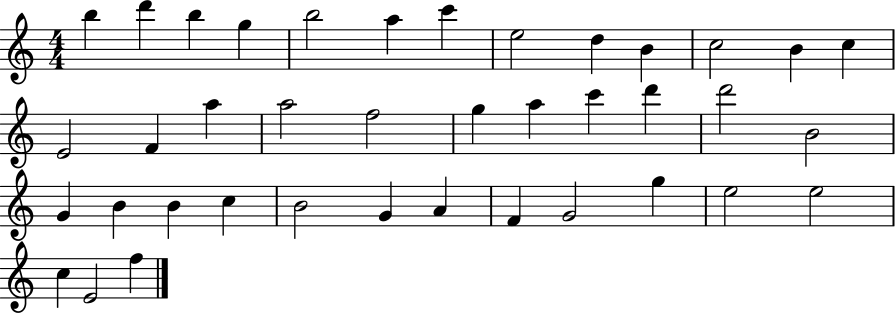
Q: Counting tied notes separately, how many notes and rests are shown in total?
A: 39